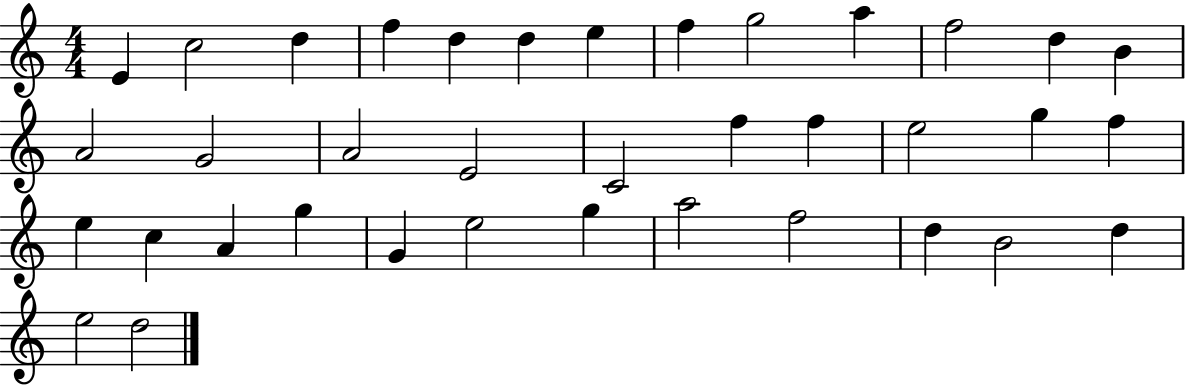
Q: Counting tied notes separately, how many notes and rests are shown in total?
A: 37